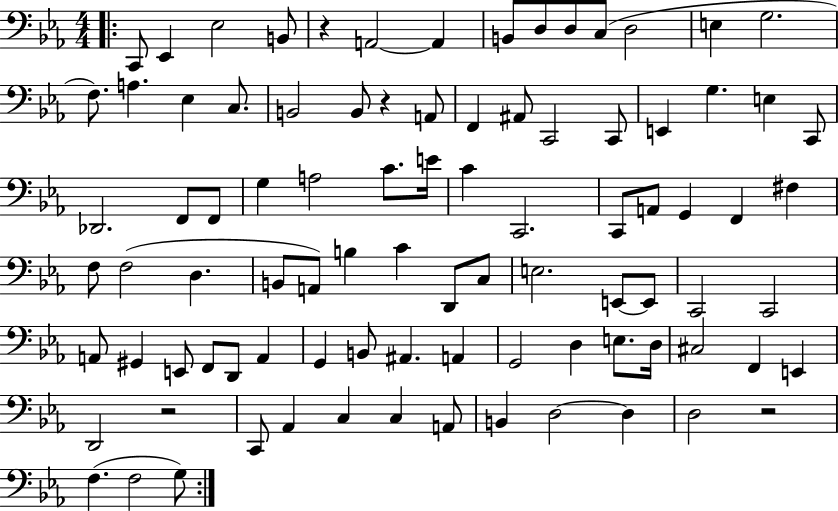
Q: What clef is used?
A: bass